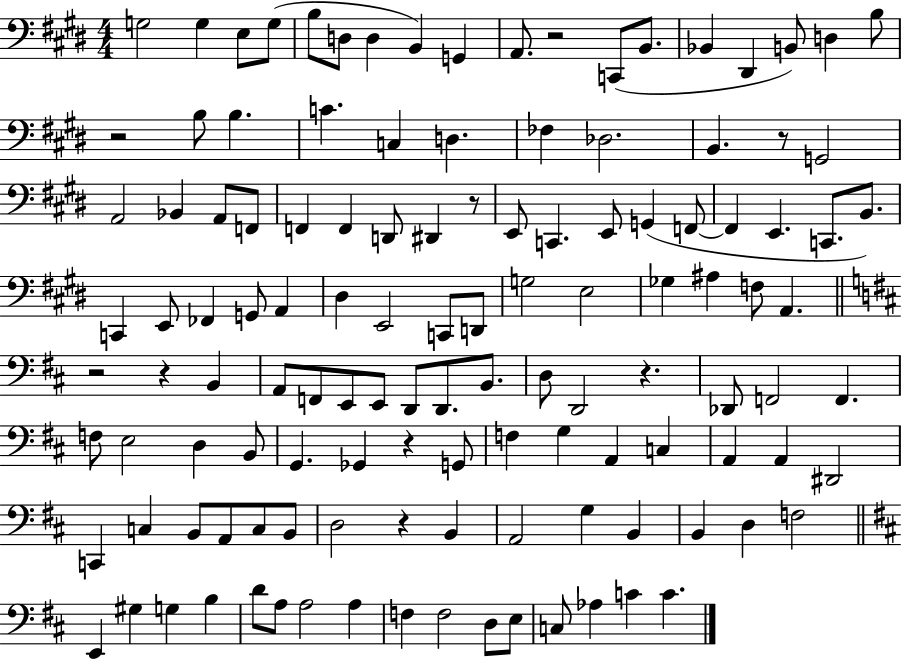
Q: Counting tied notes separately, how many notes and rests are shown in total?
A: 124